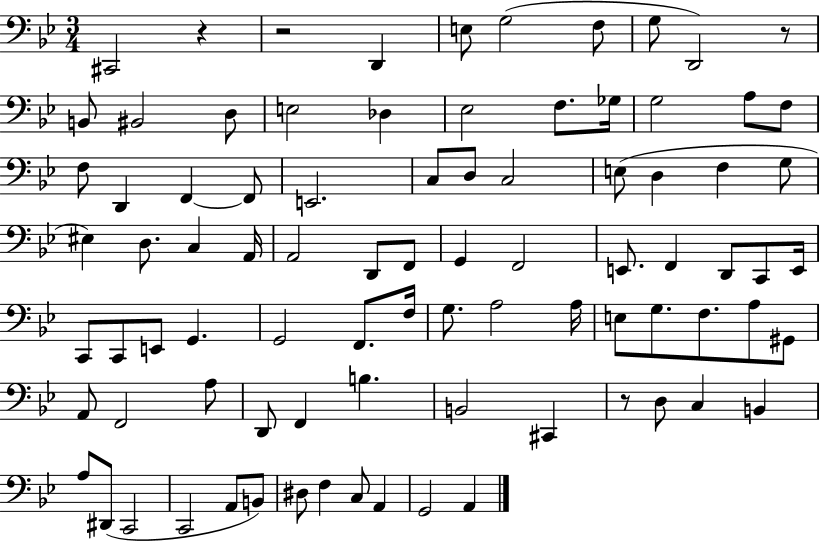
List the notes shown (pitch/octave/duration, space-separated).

C#2/h R/q R/h D2/q E3/e G3/h F3/e G3/e D2/h R/e B2/e B#2/h D3/e E3/h Db3/q Eb3/h F3/e. Gb3/s G3/h A3/e F3/e F3/e D2/q F2/q F2/e E2/h. C3/e D3/e C3/h E3/e D3/q F3/q G3/e E#3/q D3/e. C3/q A2/s A2/h D2/e F2/e G2/q F2/h E2/e. F2/q D2/e C2/e E2/s C2/e C2/e E2/e G2/q. G2/h F2/e. F3/s G3/e. A3/h A3/s E3/e G3/e. F3/e. A3/e G#2/e A2/e F2/h A3/e D2/e F2/q B3/q. B2/h C#2/q R/e D3/e C3/q B2/q A3/e D#2/e C2/h C2/h A2/e B2/e D#3/e F3/q C3/e A2/q G2/h A2/q